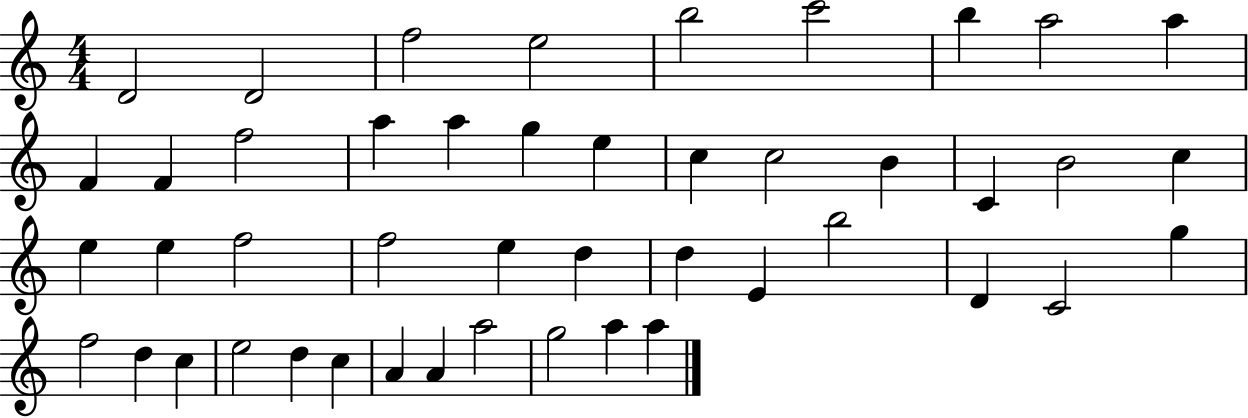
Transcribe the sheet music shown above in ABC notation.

X:1
T:
M:4/4
L:1/8
K:C
D4 D4 | f4 e4 | b4 c'4 | b2 a4 a2 |
F2 F2 f4 | a2 a2 g2 e2 | c2 c4 B2 | C2 B4 c2 |
e2 e2 f4 | f4 e2 d2 | d2 E2 b4 | D2 C4 g2 |
f4 d2 c2 | e4 d2 c2 | A2 A2 a4 | g4 a2 a2 |]